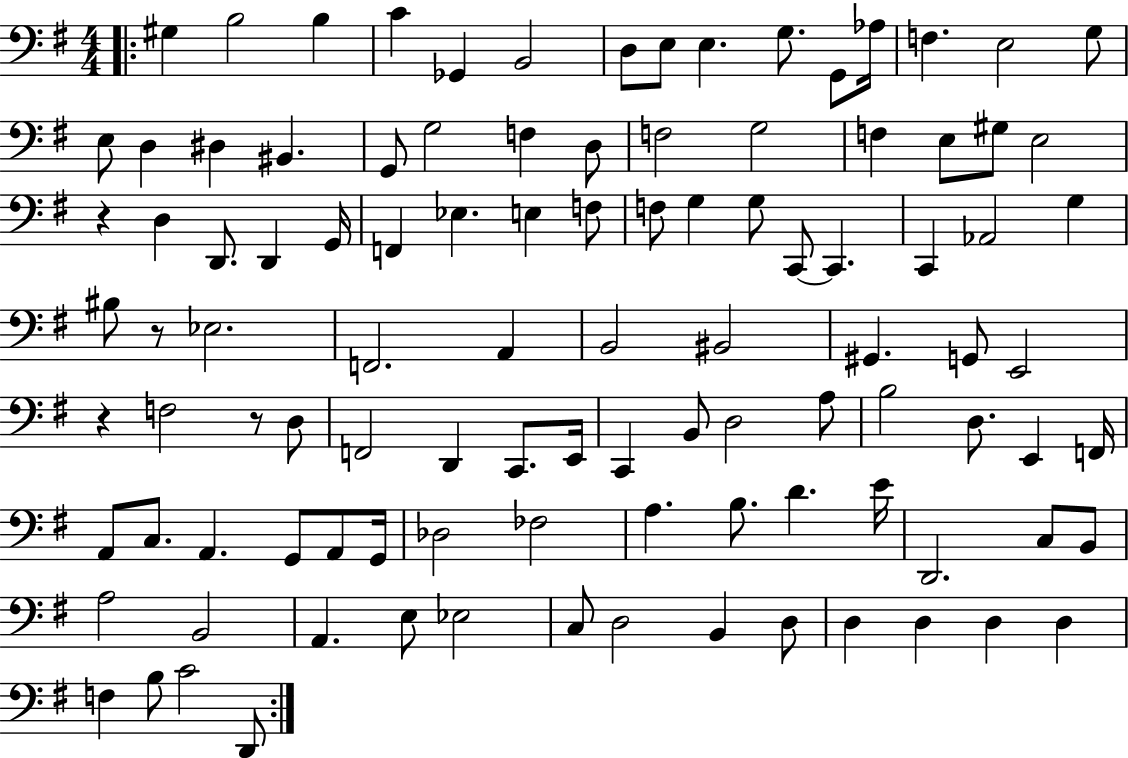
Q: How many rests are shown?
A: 4